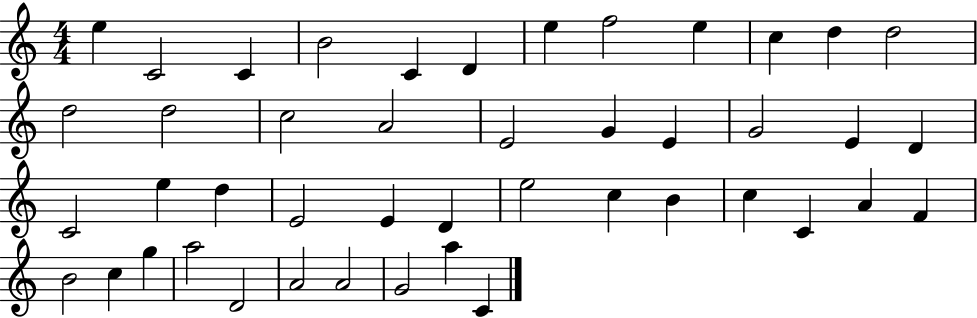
E5/q C4/h C4/q B4/h C4/q D4/q E5/q F5/h E5/q C5/q D5/q D5/h D5/h D5/h C5/h A4/h E4/h G4/q E4/q G4/h E4/q D4/q C4/h E5/q D5/q E4/h E4/q D4/q E5/h C5/q B4/q C5/q C4/q A4/q F4/q B4/h C5/q G5/q A5/h D4/h A4/h A4/h G4/h A5/q C4/q